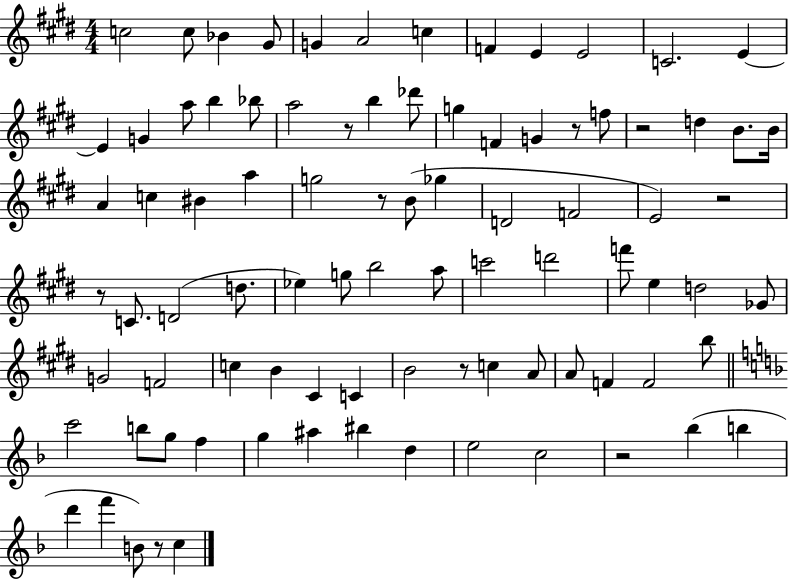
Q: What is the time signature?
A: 4/4